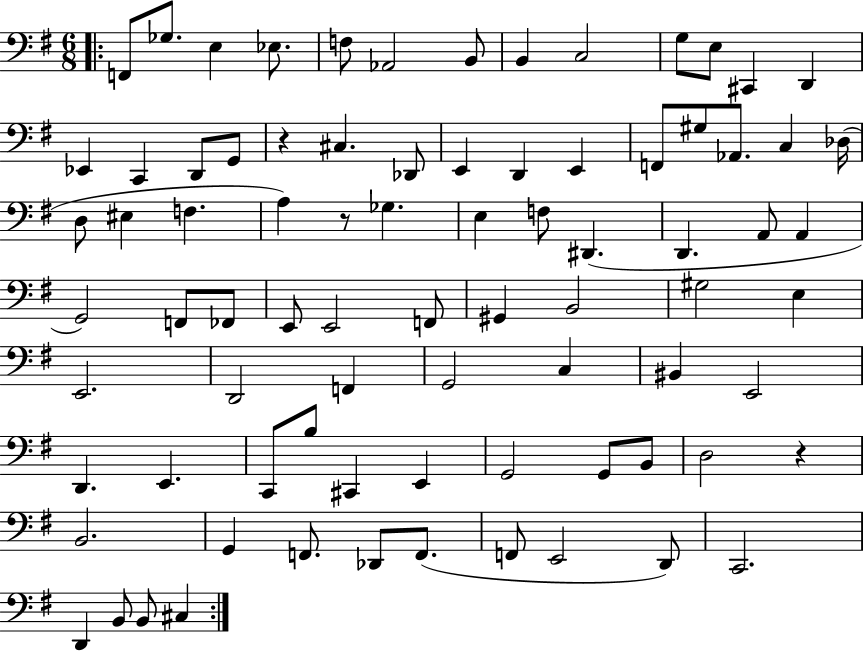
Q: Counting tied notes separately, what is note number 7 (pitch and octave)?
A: B2